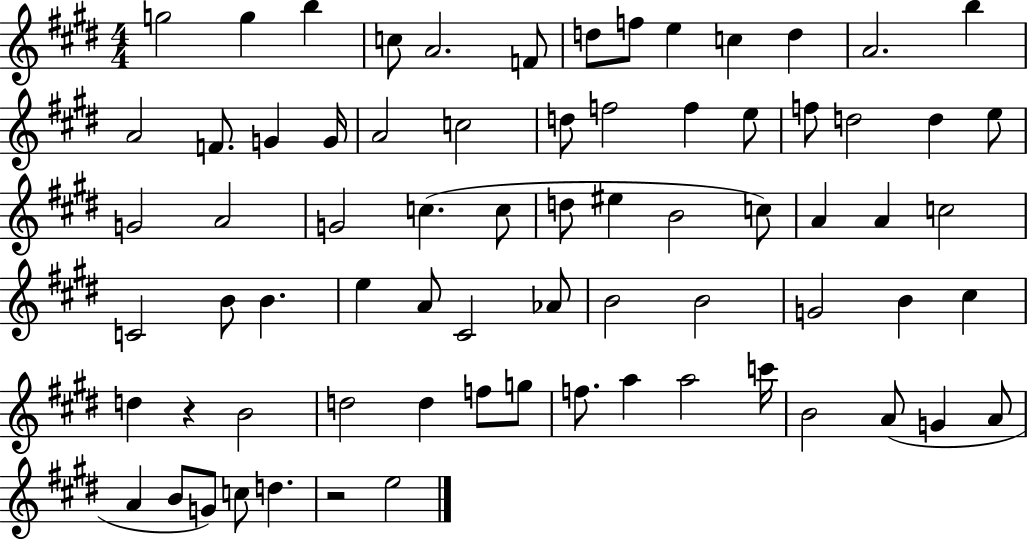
{
  \clef treble
  \numericTimeSignature
  \time 4/4
  \key e \major
  g''2 g''4 b''4 | c''8 a'2. f'8 | d''8 f''8 e''4 c''4 d''4 | a'2. b''4 | \break a'2 f'8. g'4 g'16 | a'2 c''2 | d''8 f''2 f''4 e''8 | f''8 d''2 d''4 e''8 | \break g'2 a'2 | g'2 c''4.( c''8 | d''8 eis''4 b'2 c''8) | a'4 a'4 c''2 | \break c'2 b'8 b'4. | e''4 a'8 cis'2 aes'8 | b'2 b'2 | g'2 b'4 cis''4 | \break d''4 r4 b'2 | d''2 d''4 f''8 g''8 | f''8. a''4 a''2 c'''16 | b'2 a'8( g'4 a'8 | \break a'4 b'8 g'8) c''8 d''4. | r2 e''2 | \bar "|."
}